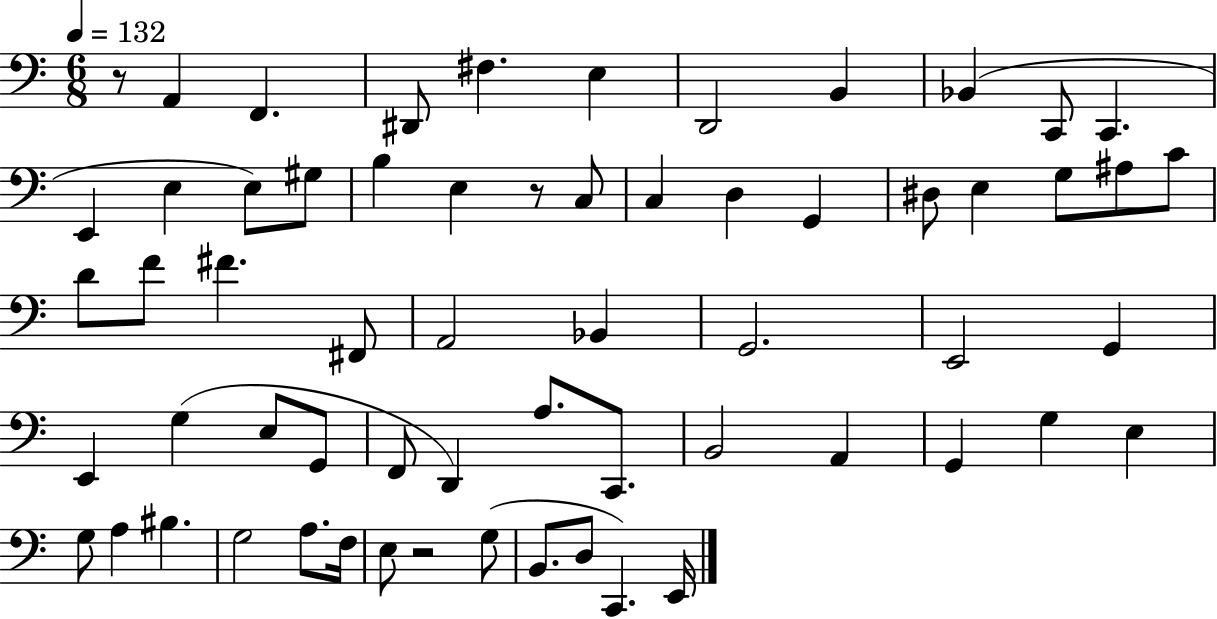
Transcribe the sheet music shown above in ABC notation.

X:1
T:
M:6/8
L:1/8
Q:1/4=132
K:C clef=bass
z A,,2 F,,3 | ^D,, ^F,3 E,2 | D,,4 B,,2 | (_B,,2 C,, C,,3 |
E,,2 E,2 E,) ^G, | B,2 E,2 z C, | C,2 D,2 G,,2 | ^D, E,2 G, ^A, C |
D F ^F3 ^F,, | A,,4 _B,,2 | G,,6 | E,,4 G,,2 |
E,,2 (G,2 E, G,, | F,, D,,2) A,3/2 C,,3/2 | B,,4 A,,2 | G,,2 G,2 E,2 |
G, A,2 ^B,3 | G,4 A,3/2 F,/2 | E, z4 (G, | B,,3/2 D, C,,3) E,,/2 |]